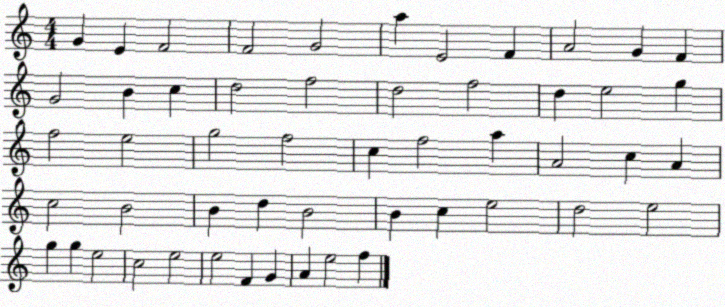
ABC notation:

X:1
T:
M:4/4
L:1/8
K:C
G2 E2 F4 | F4 G4 | a2 E4 F2 | A4 G2 F2 |
G4 B2 c2 | d4 f4 | d4 f4 | d2 e4 g2 |
f4 e4 | g4 f4 | c2 f4 a2 | A4 c2 A2 |
c4 B4 | B2 d2 B4 | B2 c2 e4 | d4 e4 |
g2 g2 e4 | c4 e4 | e4 F2 G2 | A2 e4 f2 |]